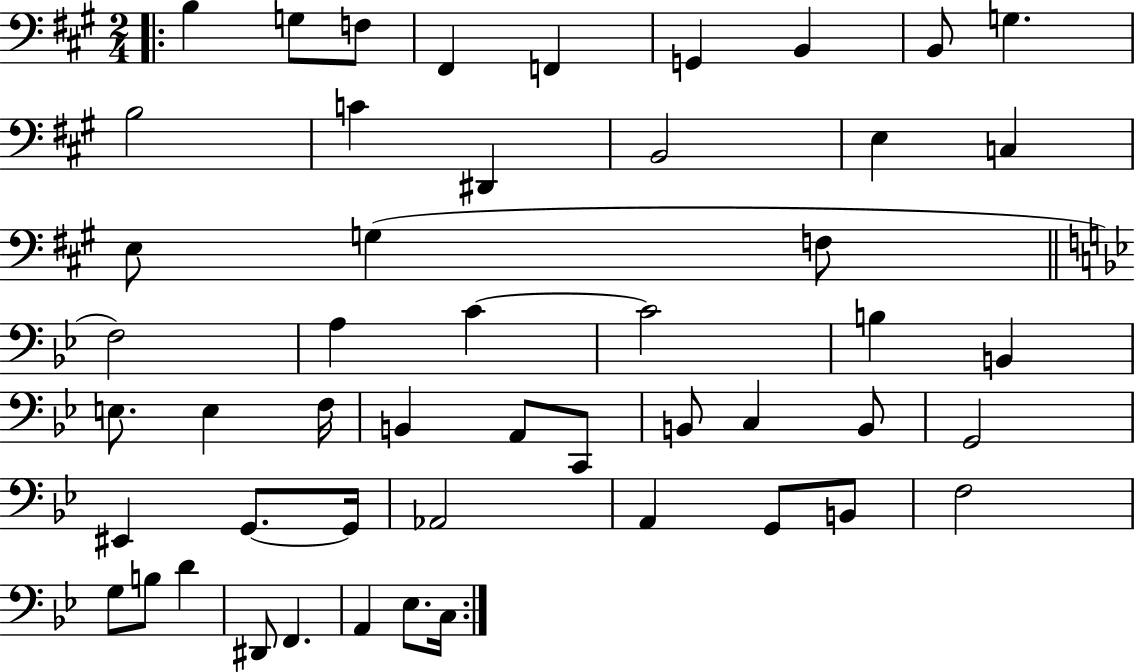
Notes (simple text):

B3/q G3/e F3/e F#2/q F2/q G2/q B2/q B2/e G3/q. B3/h C4/q D#2/q B2/h E3/q C3/q E3/e G3/q F3/e F3/h A3/q C4/q C4/h B3/q B2/q E3/e. E3/q F3/s B2/q A2/e C2/e B2/e C3/q B2/e G2/h E#2/q G2/e. G2/s Ab2/h A2/q G2/e B2/e F3/h G3/e B3/e D4/q D#2/e F2/q. A2/q Eb3/e. C3/s